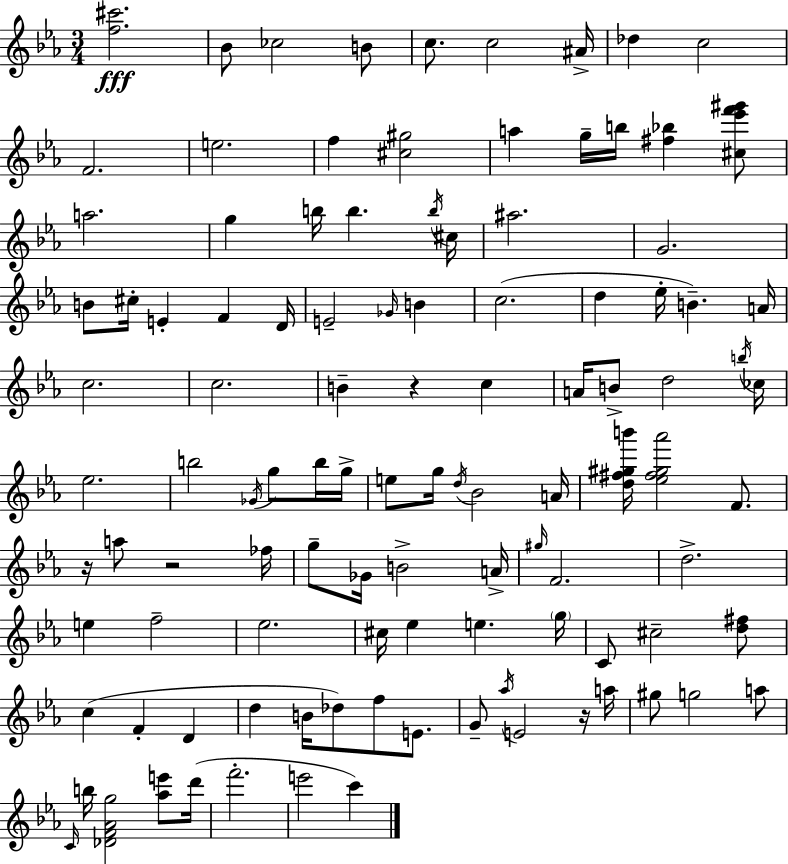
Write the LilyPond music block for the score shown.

{
  \clef treble
  \numericTimeSignature
  \time 3/4
  \key ees \major
  <f'' cis'''>2.\fff | bes'8 ces''2 b'8 | c''8. c''2 ais'16-> | des''4 c''2 | \break f'2. | e''2. | f''4 <cis'' gis''>2 | a''4 g''16-- b''16 <fis'' bes''>4 <cis'' ees''' f''' gis'''>8 | \break a''2. | g''4 b''16 b''4. \acciaccatura { b''16 } cis''16 | ais''2. | g'2. | \break b'8 cis''16-. e'4-. f'4 d'16 | e'2-- \grace { ges'16 } b'4 | c''2.( | d''4 ees''16-. b'4.--) a'16 | \break c''2. | c''2. | b'4-- r4 c''4 | a'16 b'8-> d''2 \acciaccatura { b''16 } ces''16 | \break ees''2. | b''2 \acciaccatura { ges'16 } g''8 b''16 g''16-> | e''8 g''16 \acciaccatura { d''16 } bes'2 a'16 | <d'' fis'' gis'' b'''>16 <ees'' fis'' gis'' aes'''>2 f'8. | \break r16 a''8 r2 fes''16 | g''8-- ges'16 b'2-> a'16-> | \grace { gis''16 } f'2. | d''2.-> | \break e''4 f''2-- | ees''2. | cis''16 ees''4 e''4. \parenthesize g''16 | c'8 cis''2-- <d'' fis''>8 | \break c''4( f'4-. d'4 | d''4 b'16 des''8) f''8 e'8. | g'8-- \acciaccatura { aes''16 } e'2 r16 a''16 | gis''8 g''2 a''8 | \break \grace { c'16 } b''16 <des' f' aes' g''>2 <aes'' e'''>8 d'''16( | f'''2.-. | e'''2 c'''4) | \bar "|."
}